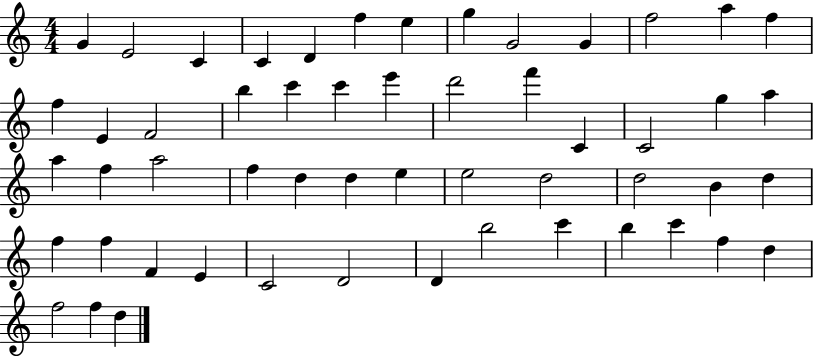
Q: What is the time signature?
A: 4/4